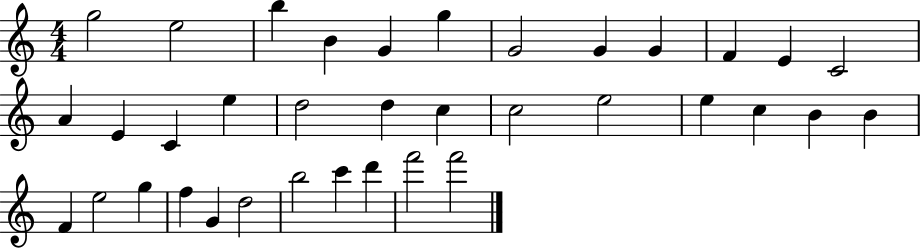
G5/h E5/h B5/q B4/q G4/q G5/q G4/h G4/q G4/q F4/q E4/q C4/h A4/q E4/q C4/q E5/q D5/h D5/q C5/q C5/h E5/h E5/q C5/q B4/q B4/q F4/q E5/h G5/q F5/q G4/q D5/h B5/h C6/q D6/q F6/h F6/h